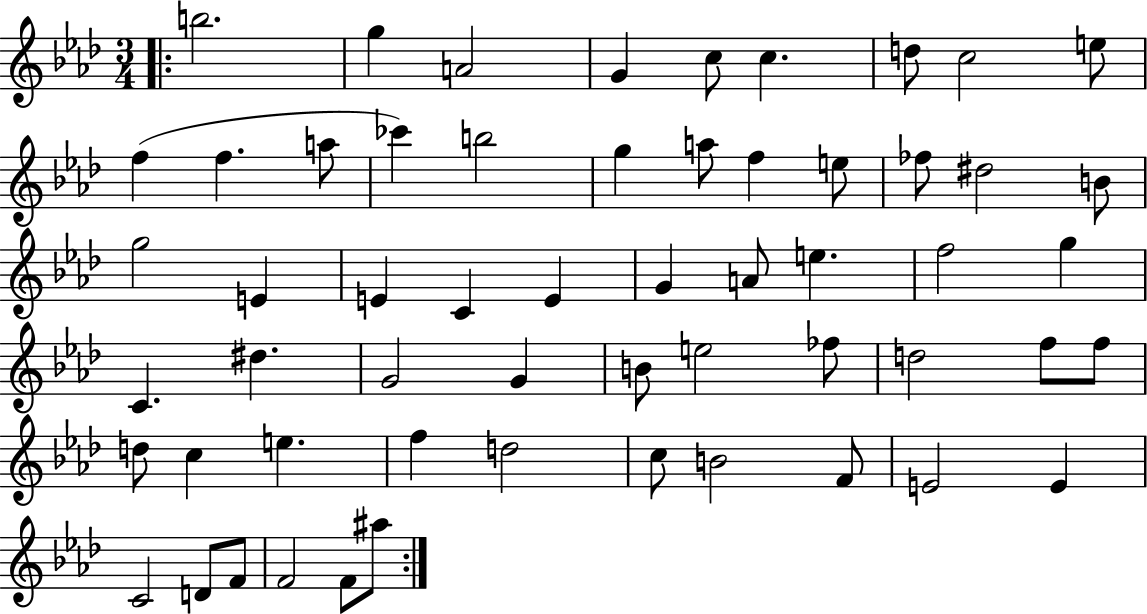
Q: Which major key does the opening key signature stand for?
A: Ab major